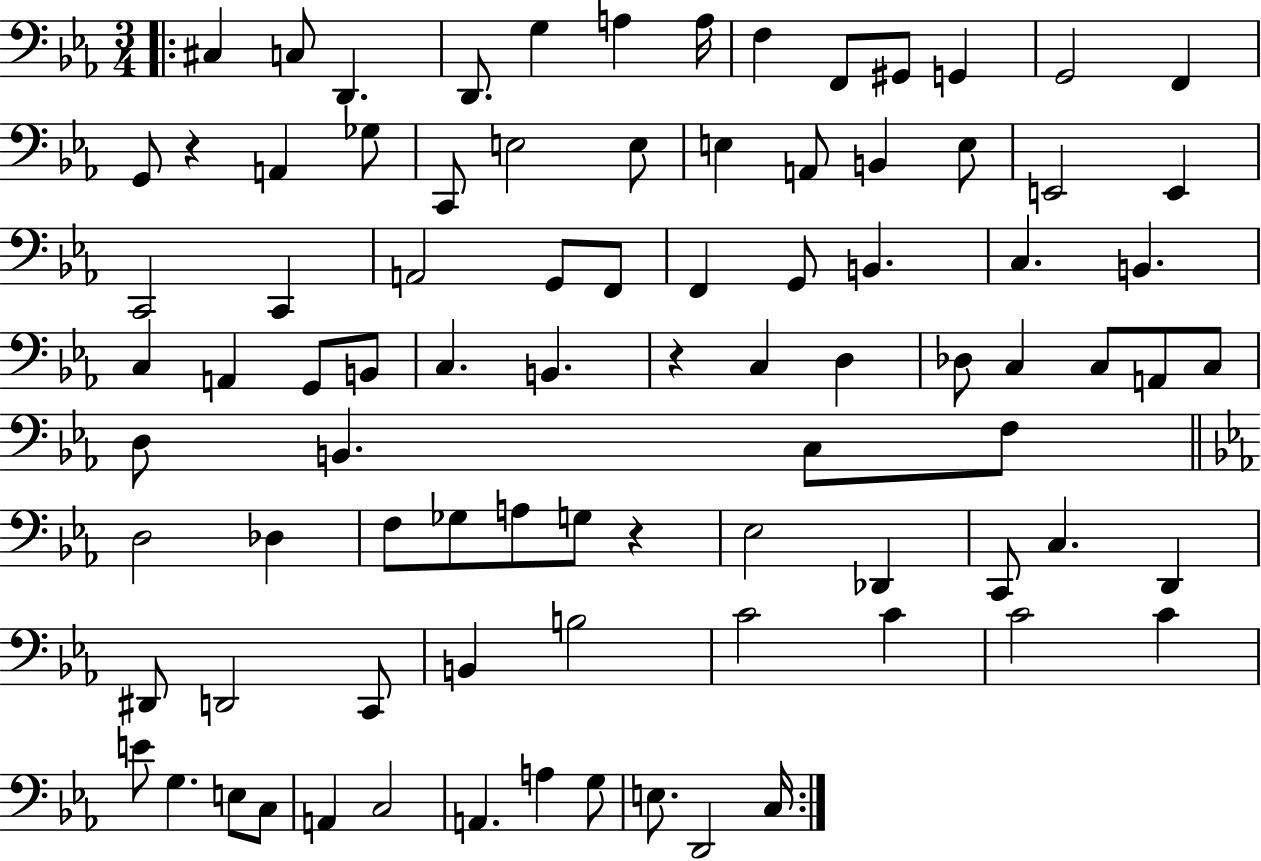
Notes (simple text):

C#3/q C3/e D2/q. D2/e. G3/q A3/q A3/s F3/q F2/e G#2/e G2/q G2/h F2/q G2/e R/q A2/q Gb3/e C2/e E3/h E3/e E3/q A2/e B2/q E3/e E2/h E2/q C2/h C2/q A2/h G2/e F2/e F2/q G2/e B2/q. C3/q. B2/q. C3/q A2/q G2/e B2/e C3/q. B2/q. R/q C3/q D3/q Db3/e C3/q C3/e A2/e C3/e D3/e B2/q. C3/e F3/e D3/h Db3/q F3/e Gb3/e A3/e G3/e R/q Eb3/h Db2/q C2/e C3/q. D2/q D#2/e D2/h C2/e B2/q B3/h C4/h C4/q C4/h C4/q E4/e G3/q. E3/e C3/e A2/q C3/h A2/q. A3/q G3/e E3/e. D2/h C3/s